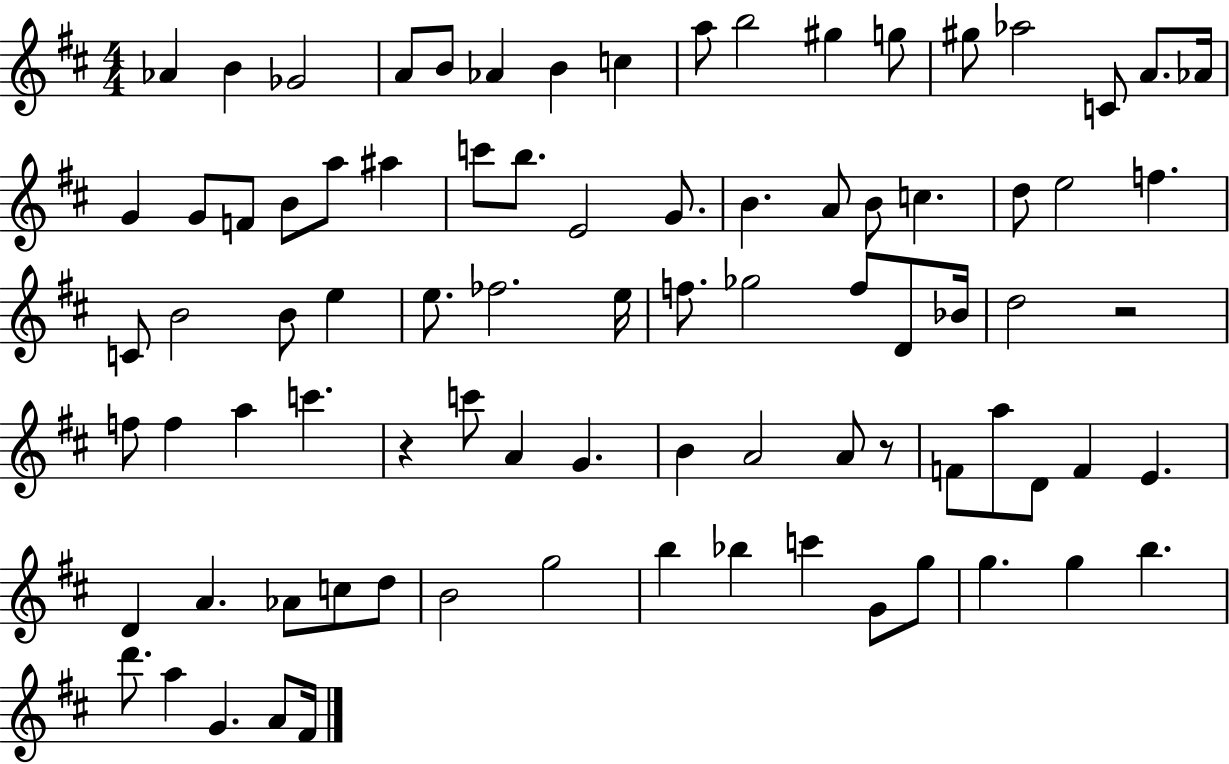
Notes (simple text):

Ab4/q B4/q Gb4/h A4/e B4/e Ab4/q B4/q C5/q A5/e B5/h G#5/q G5/e G#5/e Ab5/h C4/e A4/e. Ab4/s G4/q G4/e F4/e B4/e A5/e A#5/q C6/e B5/e. E4/h G4/e. B4/q. A4/e B4/e C5/q. D5/e E5/h F5/q. C4/e B4/h B4/e E5/q E5/e. Fb5/h. E5/s F5/e. Gb5/h F5/e D4/e Bb4/s D5/h R/h F5/e F5/q A5/q C6/q. R/q C6/e A4/q G4/q. B4/q A4/h A4/e R/e F4/e A5/e D4/e F4/q E4/q. D4/q A4/q. Ab4/e C5/e D5/e B4/h G5/h B5/q Bb5/q C6/q G4/e G5/e G5/q. G5/q B5/q. D6/e. A5/q G4/q. A4/e F#4/s